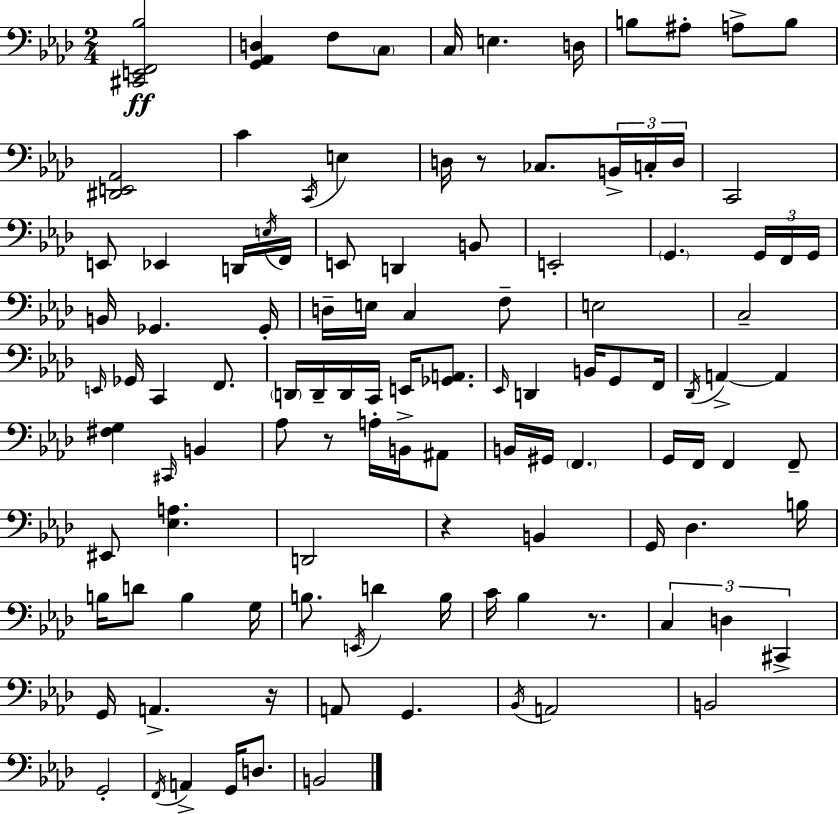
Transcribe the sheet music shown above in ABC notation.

X:1
T:
M:2/4
L:1/8
K:Fm clef=bass
!ff![^C,,=E,,F,,B,]4 | [G,,A,,=D,]2 F, C, | C,/2 =E,3 =D,/2 | =B, .^A, !accent!=A, =B, |
[^D,,=E,,A,,]4 | C2 {/C,,/2} =E,2 | =D,/2 z _C,3/2 (3!accent!=B,,/2 .=C,/2 =D,/2 | C,,4 |
=E,, _E,,2 =D,,/2 {/=E,/2} F,,/2 | =E,, =D,,2 =B,, | .=E,,4 | G,,3 (3G,,/2 F,,/2 G,,/2 |
=B,,/2 _G,,3 ._G,,/2 | !tenuto!=D,/2 =E,/2 C,2 !tenuto!F, | =E,4 | !tenuto!C,4 |
{=E,,/2} _G,,/2 C,,2 F,,3/2 | =D,,/2 !tenuto!=D,,/2 =D,,/2 C,,/2 =E,,/2 [_G,,=A,,]3/2 | {E,,/2} =D,,2 =B,,/2 G,, F,,/2 | {/D,,/2} !accent!=A,,2- =A,,2 |
[^F,G,]2 {^C,,/2} =B,,2 | A, z .=A,/2 !accent!=B,,/2 ^A,, | =B,,/2 ^G,,/2 F,,3 | G,,/2 F,,/2 F,,2 !tenuto!F,, |
^E,, [_E,=A,]3 | =D,,4 | z2 =B,,2 | G,,/2 D,3 =B,/2 |
=B,/2 =D =B,2 G,/2 | =B,3/2 {/=E,,/2} =D2 =B,/2 | C/2 B,2 z3/2 | (3C,2 =D,2 !accent!^C,,2 |
G,,/2 !accent!=A,,3 z/2 | =A,, G,,3 | {/B,,/2} =A,,4 | =B,,4 |
.G,,4 | {/F,,/2} !accent!=A,,2 G,,/2 =D,3/2 | =B,,4 |]